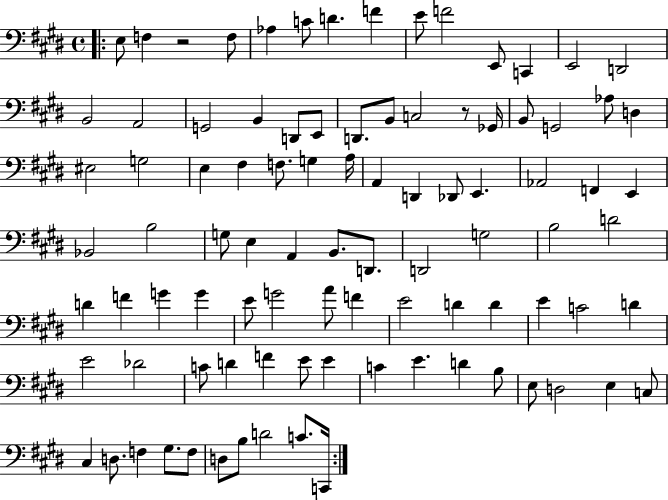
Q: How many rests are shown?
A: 2